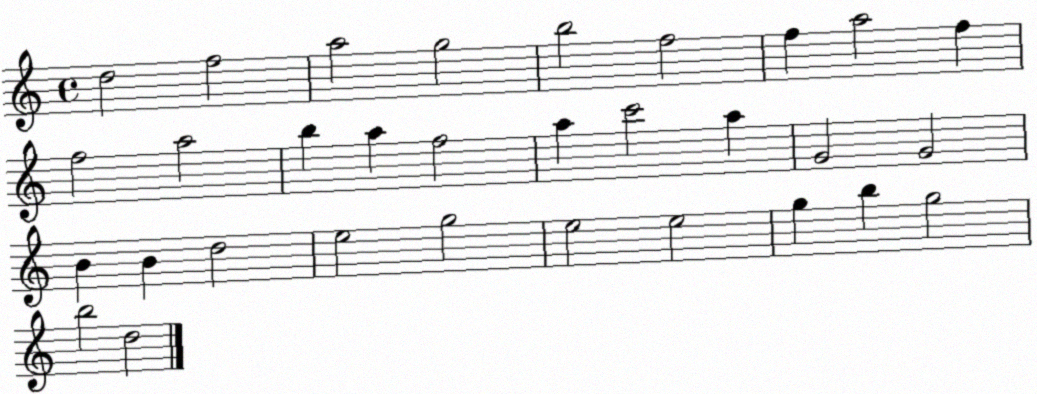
X:1
T:
M:C
L:1/8
K:C
d4 f4 | a4 g4 | b4 f4 | f2 a4 f2 |
f4 a4 | b2 a2 f4 | a2 c'4 a2 | G4 G4 |
B2 B2 d4 | e4 g4 | e4 e4 | g2 b2 g4 |
b4 d4 |]